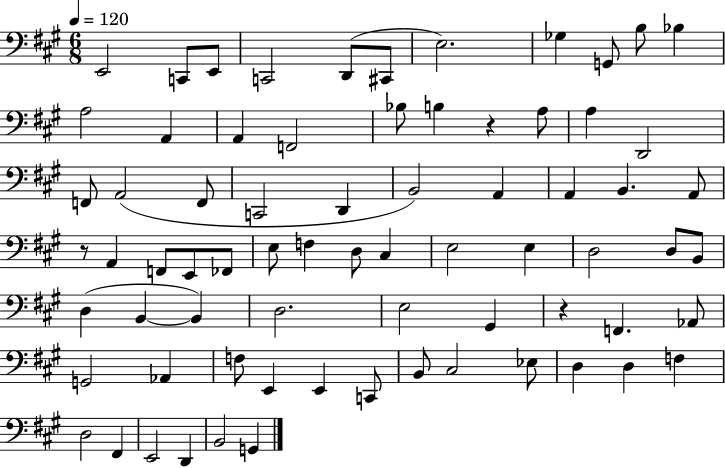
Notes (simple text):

E2/h C2/e E2/e C2/h D2/e C#2/e E3/h. Gb3/q G2/e B3/e Bb3/q A3/h A2/q A2/q F2/h Bb3/e B3/q R/q A3/e A3/q D2/h F2/e A2/h F2/e C2/h D2/q B2/h A2/q A2/q B2/q. A2/e R/e A2/q F2/e E2/e Fb2/e E3/e F3/q D3/e C#3/q E3/h E3/q D3/h D3/e B2/e D3/q B2/q B2/q D3/h. E3/h G#2/q R/q F2/q. Ab2/e G2/h Ab2/q F3/e E2/q E2/q C2/e B2/e C#3/h Eb3/e D3/q D3/q F3/q D3/h F#2/q E2/h D2/q B2/h G2/q